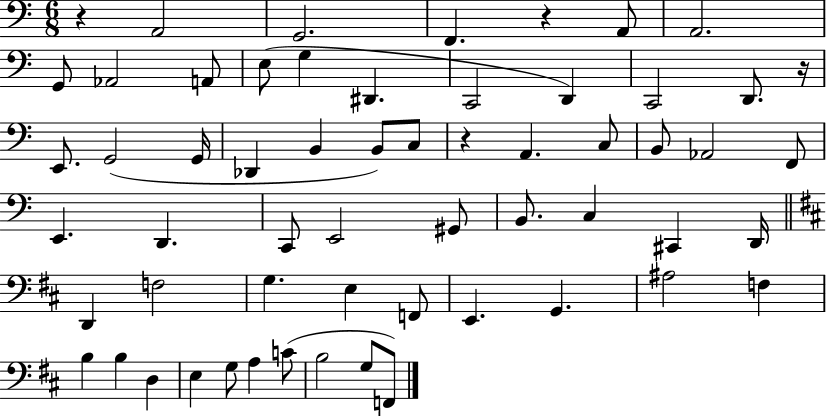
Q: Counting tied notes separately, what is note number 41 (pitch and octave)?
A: F2